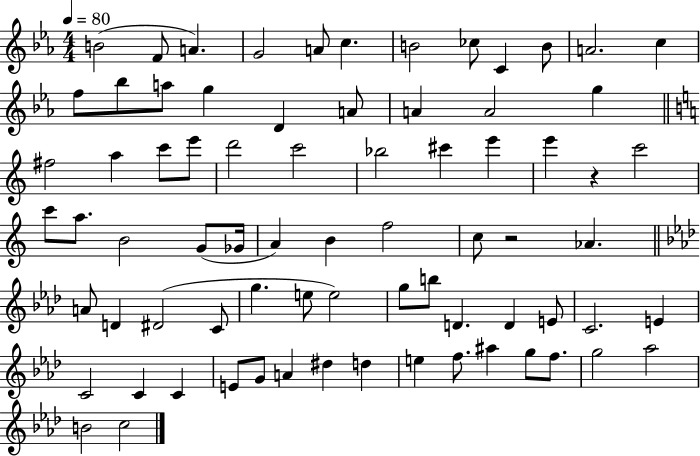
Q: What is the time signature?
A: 4/4